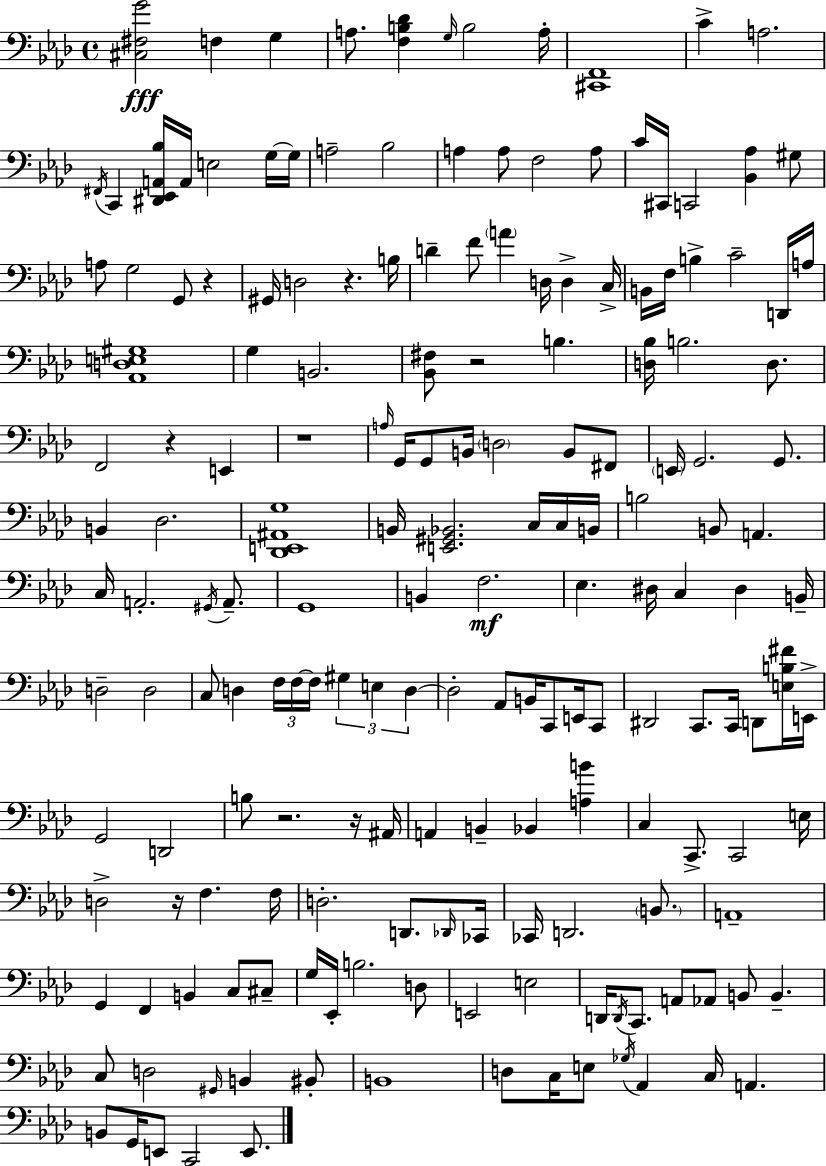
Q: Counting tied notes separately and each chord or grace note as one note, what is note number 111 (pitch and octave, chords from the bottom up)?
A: [E3,B3,F#4]